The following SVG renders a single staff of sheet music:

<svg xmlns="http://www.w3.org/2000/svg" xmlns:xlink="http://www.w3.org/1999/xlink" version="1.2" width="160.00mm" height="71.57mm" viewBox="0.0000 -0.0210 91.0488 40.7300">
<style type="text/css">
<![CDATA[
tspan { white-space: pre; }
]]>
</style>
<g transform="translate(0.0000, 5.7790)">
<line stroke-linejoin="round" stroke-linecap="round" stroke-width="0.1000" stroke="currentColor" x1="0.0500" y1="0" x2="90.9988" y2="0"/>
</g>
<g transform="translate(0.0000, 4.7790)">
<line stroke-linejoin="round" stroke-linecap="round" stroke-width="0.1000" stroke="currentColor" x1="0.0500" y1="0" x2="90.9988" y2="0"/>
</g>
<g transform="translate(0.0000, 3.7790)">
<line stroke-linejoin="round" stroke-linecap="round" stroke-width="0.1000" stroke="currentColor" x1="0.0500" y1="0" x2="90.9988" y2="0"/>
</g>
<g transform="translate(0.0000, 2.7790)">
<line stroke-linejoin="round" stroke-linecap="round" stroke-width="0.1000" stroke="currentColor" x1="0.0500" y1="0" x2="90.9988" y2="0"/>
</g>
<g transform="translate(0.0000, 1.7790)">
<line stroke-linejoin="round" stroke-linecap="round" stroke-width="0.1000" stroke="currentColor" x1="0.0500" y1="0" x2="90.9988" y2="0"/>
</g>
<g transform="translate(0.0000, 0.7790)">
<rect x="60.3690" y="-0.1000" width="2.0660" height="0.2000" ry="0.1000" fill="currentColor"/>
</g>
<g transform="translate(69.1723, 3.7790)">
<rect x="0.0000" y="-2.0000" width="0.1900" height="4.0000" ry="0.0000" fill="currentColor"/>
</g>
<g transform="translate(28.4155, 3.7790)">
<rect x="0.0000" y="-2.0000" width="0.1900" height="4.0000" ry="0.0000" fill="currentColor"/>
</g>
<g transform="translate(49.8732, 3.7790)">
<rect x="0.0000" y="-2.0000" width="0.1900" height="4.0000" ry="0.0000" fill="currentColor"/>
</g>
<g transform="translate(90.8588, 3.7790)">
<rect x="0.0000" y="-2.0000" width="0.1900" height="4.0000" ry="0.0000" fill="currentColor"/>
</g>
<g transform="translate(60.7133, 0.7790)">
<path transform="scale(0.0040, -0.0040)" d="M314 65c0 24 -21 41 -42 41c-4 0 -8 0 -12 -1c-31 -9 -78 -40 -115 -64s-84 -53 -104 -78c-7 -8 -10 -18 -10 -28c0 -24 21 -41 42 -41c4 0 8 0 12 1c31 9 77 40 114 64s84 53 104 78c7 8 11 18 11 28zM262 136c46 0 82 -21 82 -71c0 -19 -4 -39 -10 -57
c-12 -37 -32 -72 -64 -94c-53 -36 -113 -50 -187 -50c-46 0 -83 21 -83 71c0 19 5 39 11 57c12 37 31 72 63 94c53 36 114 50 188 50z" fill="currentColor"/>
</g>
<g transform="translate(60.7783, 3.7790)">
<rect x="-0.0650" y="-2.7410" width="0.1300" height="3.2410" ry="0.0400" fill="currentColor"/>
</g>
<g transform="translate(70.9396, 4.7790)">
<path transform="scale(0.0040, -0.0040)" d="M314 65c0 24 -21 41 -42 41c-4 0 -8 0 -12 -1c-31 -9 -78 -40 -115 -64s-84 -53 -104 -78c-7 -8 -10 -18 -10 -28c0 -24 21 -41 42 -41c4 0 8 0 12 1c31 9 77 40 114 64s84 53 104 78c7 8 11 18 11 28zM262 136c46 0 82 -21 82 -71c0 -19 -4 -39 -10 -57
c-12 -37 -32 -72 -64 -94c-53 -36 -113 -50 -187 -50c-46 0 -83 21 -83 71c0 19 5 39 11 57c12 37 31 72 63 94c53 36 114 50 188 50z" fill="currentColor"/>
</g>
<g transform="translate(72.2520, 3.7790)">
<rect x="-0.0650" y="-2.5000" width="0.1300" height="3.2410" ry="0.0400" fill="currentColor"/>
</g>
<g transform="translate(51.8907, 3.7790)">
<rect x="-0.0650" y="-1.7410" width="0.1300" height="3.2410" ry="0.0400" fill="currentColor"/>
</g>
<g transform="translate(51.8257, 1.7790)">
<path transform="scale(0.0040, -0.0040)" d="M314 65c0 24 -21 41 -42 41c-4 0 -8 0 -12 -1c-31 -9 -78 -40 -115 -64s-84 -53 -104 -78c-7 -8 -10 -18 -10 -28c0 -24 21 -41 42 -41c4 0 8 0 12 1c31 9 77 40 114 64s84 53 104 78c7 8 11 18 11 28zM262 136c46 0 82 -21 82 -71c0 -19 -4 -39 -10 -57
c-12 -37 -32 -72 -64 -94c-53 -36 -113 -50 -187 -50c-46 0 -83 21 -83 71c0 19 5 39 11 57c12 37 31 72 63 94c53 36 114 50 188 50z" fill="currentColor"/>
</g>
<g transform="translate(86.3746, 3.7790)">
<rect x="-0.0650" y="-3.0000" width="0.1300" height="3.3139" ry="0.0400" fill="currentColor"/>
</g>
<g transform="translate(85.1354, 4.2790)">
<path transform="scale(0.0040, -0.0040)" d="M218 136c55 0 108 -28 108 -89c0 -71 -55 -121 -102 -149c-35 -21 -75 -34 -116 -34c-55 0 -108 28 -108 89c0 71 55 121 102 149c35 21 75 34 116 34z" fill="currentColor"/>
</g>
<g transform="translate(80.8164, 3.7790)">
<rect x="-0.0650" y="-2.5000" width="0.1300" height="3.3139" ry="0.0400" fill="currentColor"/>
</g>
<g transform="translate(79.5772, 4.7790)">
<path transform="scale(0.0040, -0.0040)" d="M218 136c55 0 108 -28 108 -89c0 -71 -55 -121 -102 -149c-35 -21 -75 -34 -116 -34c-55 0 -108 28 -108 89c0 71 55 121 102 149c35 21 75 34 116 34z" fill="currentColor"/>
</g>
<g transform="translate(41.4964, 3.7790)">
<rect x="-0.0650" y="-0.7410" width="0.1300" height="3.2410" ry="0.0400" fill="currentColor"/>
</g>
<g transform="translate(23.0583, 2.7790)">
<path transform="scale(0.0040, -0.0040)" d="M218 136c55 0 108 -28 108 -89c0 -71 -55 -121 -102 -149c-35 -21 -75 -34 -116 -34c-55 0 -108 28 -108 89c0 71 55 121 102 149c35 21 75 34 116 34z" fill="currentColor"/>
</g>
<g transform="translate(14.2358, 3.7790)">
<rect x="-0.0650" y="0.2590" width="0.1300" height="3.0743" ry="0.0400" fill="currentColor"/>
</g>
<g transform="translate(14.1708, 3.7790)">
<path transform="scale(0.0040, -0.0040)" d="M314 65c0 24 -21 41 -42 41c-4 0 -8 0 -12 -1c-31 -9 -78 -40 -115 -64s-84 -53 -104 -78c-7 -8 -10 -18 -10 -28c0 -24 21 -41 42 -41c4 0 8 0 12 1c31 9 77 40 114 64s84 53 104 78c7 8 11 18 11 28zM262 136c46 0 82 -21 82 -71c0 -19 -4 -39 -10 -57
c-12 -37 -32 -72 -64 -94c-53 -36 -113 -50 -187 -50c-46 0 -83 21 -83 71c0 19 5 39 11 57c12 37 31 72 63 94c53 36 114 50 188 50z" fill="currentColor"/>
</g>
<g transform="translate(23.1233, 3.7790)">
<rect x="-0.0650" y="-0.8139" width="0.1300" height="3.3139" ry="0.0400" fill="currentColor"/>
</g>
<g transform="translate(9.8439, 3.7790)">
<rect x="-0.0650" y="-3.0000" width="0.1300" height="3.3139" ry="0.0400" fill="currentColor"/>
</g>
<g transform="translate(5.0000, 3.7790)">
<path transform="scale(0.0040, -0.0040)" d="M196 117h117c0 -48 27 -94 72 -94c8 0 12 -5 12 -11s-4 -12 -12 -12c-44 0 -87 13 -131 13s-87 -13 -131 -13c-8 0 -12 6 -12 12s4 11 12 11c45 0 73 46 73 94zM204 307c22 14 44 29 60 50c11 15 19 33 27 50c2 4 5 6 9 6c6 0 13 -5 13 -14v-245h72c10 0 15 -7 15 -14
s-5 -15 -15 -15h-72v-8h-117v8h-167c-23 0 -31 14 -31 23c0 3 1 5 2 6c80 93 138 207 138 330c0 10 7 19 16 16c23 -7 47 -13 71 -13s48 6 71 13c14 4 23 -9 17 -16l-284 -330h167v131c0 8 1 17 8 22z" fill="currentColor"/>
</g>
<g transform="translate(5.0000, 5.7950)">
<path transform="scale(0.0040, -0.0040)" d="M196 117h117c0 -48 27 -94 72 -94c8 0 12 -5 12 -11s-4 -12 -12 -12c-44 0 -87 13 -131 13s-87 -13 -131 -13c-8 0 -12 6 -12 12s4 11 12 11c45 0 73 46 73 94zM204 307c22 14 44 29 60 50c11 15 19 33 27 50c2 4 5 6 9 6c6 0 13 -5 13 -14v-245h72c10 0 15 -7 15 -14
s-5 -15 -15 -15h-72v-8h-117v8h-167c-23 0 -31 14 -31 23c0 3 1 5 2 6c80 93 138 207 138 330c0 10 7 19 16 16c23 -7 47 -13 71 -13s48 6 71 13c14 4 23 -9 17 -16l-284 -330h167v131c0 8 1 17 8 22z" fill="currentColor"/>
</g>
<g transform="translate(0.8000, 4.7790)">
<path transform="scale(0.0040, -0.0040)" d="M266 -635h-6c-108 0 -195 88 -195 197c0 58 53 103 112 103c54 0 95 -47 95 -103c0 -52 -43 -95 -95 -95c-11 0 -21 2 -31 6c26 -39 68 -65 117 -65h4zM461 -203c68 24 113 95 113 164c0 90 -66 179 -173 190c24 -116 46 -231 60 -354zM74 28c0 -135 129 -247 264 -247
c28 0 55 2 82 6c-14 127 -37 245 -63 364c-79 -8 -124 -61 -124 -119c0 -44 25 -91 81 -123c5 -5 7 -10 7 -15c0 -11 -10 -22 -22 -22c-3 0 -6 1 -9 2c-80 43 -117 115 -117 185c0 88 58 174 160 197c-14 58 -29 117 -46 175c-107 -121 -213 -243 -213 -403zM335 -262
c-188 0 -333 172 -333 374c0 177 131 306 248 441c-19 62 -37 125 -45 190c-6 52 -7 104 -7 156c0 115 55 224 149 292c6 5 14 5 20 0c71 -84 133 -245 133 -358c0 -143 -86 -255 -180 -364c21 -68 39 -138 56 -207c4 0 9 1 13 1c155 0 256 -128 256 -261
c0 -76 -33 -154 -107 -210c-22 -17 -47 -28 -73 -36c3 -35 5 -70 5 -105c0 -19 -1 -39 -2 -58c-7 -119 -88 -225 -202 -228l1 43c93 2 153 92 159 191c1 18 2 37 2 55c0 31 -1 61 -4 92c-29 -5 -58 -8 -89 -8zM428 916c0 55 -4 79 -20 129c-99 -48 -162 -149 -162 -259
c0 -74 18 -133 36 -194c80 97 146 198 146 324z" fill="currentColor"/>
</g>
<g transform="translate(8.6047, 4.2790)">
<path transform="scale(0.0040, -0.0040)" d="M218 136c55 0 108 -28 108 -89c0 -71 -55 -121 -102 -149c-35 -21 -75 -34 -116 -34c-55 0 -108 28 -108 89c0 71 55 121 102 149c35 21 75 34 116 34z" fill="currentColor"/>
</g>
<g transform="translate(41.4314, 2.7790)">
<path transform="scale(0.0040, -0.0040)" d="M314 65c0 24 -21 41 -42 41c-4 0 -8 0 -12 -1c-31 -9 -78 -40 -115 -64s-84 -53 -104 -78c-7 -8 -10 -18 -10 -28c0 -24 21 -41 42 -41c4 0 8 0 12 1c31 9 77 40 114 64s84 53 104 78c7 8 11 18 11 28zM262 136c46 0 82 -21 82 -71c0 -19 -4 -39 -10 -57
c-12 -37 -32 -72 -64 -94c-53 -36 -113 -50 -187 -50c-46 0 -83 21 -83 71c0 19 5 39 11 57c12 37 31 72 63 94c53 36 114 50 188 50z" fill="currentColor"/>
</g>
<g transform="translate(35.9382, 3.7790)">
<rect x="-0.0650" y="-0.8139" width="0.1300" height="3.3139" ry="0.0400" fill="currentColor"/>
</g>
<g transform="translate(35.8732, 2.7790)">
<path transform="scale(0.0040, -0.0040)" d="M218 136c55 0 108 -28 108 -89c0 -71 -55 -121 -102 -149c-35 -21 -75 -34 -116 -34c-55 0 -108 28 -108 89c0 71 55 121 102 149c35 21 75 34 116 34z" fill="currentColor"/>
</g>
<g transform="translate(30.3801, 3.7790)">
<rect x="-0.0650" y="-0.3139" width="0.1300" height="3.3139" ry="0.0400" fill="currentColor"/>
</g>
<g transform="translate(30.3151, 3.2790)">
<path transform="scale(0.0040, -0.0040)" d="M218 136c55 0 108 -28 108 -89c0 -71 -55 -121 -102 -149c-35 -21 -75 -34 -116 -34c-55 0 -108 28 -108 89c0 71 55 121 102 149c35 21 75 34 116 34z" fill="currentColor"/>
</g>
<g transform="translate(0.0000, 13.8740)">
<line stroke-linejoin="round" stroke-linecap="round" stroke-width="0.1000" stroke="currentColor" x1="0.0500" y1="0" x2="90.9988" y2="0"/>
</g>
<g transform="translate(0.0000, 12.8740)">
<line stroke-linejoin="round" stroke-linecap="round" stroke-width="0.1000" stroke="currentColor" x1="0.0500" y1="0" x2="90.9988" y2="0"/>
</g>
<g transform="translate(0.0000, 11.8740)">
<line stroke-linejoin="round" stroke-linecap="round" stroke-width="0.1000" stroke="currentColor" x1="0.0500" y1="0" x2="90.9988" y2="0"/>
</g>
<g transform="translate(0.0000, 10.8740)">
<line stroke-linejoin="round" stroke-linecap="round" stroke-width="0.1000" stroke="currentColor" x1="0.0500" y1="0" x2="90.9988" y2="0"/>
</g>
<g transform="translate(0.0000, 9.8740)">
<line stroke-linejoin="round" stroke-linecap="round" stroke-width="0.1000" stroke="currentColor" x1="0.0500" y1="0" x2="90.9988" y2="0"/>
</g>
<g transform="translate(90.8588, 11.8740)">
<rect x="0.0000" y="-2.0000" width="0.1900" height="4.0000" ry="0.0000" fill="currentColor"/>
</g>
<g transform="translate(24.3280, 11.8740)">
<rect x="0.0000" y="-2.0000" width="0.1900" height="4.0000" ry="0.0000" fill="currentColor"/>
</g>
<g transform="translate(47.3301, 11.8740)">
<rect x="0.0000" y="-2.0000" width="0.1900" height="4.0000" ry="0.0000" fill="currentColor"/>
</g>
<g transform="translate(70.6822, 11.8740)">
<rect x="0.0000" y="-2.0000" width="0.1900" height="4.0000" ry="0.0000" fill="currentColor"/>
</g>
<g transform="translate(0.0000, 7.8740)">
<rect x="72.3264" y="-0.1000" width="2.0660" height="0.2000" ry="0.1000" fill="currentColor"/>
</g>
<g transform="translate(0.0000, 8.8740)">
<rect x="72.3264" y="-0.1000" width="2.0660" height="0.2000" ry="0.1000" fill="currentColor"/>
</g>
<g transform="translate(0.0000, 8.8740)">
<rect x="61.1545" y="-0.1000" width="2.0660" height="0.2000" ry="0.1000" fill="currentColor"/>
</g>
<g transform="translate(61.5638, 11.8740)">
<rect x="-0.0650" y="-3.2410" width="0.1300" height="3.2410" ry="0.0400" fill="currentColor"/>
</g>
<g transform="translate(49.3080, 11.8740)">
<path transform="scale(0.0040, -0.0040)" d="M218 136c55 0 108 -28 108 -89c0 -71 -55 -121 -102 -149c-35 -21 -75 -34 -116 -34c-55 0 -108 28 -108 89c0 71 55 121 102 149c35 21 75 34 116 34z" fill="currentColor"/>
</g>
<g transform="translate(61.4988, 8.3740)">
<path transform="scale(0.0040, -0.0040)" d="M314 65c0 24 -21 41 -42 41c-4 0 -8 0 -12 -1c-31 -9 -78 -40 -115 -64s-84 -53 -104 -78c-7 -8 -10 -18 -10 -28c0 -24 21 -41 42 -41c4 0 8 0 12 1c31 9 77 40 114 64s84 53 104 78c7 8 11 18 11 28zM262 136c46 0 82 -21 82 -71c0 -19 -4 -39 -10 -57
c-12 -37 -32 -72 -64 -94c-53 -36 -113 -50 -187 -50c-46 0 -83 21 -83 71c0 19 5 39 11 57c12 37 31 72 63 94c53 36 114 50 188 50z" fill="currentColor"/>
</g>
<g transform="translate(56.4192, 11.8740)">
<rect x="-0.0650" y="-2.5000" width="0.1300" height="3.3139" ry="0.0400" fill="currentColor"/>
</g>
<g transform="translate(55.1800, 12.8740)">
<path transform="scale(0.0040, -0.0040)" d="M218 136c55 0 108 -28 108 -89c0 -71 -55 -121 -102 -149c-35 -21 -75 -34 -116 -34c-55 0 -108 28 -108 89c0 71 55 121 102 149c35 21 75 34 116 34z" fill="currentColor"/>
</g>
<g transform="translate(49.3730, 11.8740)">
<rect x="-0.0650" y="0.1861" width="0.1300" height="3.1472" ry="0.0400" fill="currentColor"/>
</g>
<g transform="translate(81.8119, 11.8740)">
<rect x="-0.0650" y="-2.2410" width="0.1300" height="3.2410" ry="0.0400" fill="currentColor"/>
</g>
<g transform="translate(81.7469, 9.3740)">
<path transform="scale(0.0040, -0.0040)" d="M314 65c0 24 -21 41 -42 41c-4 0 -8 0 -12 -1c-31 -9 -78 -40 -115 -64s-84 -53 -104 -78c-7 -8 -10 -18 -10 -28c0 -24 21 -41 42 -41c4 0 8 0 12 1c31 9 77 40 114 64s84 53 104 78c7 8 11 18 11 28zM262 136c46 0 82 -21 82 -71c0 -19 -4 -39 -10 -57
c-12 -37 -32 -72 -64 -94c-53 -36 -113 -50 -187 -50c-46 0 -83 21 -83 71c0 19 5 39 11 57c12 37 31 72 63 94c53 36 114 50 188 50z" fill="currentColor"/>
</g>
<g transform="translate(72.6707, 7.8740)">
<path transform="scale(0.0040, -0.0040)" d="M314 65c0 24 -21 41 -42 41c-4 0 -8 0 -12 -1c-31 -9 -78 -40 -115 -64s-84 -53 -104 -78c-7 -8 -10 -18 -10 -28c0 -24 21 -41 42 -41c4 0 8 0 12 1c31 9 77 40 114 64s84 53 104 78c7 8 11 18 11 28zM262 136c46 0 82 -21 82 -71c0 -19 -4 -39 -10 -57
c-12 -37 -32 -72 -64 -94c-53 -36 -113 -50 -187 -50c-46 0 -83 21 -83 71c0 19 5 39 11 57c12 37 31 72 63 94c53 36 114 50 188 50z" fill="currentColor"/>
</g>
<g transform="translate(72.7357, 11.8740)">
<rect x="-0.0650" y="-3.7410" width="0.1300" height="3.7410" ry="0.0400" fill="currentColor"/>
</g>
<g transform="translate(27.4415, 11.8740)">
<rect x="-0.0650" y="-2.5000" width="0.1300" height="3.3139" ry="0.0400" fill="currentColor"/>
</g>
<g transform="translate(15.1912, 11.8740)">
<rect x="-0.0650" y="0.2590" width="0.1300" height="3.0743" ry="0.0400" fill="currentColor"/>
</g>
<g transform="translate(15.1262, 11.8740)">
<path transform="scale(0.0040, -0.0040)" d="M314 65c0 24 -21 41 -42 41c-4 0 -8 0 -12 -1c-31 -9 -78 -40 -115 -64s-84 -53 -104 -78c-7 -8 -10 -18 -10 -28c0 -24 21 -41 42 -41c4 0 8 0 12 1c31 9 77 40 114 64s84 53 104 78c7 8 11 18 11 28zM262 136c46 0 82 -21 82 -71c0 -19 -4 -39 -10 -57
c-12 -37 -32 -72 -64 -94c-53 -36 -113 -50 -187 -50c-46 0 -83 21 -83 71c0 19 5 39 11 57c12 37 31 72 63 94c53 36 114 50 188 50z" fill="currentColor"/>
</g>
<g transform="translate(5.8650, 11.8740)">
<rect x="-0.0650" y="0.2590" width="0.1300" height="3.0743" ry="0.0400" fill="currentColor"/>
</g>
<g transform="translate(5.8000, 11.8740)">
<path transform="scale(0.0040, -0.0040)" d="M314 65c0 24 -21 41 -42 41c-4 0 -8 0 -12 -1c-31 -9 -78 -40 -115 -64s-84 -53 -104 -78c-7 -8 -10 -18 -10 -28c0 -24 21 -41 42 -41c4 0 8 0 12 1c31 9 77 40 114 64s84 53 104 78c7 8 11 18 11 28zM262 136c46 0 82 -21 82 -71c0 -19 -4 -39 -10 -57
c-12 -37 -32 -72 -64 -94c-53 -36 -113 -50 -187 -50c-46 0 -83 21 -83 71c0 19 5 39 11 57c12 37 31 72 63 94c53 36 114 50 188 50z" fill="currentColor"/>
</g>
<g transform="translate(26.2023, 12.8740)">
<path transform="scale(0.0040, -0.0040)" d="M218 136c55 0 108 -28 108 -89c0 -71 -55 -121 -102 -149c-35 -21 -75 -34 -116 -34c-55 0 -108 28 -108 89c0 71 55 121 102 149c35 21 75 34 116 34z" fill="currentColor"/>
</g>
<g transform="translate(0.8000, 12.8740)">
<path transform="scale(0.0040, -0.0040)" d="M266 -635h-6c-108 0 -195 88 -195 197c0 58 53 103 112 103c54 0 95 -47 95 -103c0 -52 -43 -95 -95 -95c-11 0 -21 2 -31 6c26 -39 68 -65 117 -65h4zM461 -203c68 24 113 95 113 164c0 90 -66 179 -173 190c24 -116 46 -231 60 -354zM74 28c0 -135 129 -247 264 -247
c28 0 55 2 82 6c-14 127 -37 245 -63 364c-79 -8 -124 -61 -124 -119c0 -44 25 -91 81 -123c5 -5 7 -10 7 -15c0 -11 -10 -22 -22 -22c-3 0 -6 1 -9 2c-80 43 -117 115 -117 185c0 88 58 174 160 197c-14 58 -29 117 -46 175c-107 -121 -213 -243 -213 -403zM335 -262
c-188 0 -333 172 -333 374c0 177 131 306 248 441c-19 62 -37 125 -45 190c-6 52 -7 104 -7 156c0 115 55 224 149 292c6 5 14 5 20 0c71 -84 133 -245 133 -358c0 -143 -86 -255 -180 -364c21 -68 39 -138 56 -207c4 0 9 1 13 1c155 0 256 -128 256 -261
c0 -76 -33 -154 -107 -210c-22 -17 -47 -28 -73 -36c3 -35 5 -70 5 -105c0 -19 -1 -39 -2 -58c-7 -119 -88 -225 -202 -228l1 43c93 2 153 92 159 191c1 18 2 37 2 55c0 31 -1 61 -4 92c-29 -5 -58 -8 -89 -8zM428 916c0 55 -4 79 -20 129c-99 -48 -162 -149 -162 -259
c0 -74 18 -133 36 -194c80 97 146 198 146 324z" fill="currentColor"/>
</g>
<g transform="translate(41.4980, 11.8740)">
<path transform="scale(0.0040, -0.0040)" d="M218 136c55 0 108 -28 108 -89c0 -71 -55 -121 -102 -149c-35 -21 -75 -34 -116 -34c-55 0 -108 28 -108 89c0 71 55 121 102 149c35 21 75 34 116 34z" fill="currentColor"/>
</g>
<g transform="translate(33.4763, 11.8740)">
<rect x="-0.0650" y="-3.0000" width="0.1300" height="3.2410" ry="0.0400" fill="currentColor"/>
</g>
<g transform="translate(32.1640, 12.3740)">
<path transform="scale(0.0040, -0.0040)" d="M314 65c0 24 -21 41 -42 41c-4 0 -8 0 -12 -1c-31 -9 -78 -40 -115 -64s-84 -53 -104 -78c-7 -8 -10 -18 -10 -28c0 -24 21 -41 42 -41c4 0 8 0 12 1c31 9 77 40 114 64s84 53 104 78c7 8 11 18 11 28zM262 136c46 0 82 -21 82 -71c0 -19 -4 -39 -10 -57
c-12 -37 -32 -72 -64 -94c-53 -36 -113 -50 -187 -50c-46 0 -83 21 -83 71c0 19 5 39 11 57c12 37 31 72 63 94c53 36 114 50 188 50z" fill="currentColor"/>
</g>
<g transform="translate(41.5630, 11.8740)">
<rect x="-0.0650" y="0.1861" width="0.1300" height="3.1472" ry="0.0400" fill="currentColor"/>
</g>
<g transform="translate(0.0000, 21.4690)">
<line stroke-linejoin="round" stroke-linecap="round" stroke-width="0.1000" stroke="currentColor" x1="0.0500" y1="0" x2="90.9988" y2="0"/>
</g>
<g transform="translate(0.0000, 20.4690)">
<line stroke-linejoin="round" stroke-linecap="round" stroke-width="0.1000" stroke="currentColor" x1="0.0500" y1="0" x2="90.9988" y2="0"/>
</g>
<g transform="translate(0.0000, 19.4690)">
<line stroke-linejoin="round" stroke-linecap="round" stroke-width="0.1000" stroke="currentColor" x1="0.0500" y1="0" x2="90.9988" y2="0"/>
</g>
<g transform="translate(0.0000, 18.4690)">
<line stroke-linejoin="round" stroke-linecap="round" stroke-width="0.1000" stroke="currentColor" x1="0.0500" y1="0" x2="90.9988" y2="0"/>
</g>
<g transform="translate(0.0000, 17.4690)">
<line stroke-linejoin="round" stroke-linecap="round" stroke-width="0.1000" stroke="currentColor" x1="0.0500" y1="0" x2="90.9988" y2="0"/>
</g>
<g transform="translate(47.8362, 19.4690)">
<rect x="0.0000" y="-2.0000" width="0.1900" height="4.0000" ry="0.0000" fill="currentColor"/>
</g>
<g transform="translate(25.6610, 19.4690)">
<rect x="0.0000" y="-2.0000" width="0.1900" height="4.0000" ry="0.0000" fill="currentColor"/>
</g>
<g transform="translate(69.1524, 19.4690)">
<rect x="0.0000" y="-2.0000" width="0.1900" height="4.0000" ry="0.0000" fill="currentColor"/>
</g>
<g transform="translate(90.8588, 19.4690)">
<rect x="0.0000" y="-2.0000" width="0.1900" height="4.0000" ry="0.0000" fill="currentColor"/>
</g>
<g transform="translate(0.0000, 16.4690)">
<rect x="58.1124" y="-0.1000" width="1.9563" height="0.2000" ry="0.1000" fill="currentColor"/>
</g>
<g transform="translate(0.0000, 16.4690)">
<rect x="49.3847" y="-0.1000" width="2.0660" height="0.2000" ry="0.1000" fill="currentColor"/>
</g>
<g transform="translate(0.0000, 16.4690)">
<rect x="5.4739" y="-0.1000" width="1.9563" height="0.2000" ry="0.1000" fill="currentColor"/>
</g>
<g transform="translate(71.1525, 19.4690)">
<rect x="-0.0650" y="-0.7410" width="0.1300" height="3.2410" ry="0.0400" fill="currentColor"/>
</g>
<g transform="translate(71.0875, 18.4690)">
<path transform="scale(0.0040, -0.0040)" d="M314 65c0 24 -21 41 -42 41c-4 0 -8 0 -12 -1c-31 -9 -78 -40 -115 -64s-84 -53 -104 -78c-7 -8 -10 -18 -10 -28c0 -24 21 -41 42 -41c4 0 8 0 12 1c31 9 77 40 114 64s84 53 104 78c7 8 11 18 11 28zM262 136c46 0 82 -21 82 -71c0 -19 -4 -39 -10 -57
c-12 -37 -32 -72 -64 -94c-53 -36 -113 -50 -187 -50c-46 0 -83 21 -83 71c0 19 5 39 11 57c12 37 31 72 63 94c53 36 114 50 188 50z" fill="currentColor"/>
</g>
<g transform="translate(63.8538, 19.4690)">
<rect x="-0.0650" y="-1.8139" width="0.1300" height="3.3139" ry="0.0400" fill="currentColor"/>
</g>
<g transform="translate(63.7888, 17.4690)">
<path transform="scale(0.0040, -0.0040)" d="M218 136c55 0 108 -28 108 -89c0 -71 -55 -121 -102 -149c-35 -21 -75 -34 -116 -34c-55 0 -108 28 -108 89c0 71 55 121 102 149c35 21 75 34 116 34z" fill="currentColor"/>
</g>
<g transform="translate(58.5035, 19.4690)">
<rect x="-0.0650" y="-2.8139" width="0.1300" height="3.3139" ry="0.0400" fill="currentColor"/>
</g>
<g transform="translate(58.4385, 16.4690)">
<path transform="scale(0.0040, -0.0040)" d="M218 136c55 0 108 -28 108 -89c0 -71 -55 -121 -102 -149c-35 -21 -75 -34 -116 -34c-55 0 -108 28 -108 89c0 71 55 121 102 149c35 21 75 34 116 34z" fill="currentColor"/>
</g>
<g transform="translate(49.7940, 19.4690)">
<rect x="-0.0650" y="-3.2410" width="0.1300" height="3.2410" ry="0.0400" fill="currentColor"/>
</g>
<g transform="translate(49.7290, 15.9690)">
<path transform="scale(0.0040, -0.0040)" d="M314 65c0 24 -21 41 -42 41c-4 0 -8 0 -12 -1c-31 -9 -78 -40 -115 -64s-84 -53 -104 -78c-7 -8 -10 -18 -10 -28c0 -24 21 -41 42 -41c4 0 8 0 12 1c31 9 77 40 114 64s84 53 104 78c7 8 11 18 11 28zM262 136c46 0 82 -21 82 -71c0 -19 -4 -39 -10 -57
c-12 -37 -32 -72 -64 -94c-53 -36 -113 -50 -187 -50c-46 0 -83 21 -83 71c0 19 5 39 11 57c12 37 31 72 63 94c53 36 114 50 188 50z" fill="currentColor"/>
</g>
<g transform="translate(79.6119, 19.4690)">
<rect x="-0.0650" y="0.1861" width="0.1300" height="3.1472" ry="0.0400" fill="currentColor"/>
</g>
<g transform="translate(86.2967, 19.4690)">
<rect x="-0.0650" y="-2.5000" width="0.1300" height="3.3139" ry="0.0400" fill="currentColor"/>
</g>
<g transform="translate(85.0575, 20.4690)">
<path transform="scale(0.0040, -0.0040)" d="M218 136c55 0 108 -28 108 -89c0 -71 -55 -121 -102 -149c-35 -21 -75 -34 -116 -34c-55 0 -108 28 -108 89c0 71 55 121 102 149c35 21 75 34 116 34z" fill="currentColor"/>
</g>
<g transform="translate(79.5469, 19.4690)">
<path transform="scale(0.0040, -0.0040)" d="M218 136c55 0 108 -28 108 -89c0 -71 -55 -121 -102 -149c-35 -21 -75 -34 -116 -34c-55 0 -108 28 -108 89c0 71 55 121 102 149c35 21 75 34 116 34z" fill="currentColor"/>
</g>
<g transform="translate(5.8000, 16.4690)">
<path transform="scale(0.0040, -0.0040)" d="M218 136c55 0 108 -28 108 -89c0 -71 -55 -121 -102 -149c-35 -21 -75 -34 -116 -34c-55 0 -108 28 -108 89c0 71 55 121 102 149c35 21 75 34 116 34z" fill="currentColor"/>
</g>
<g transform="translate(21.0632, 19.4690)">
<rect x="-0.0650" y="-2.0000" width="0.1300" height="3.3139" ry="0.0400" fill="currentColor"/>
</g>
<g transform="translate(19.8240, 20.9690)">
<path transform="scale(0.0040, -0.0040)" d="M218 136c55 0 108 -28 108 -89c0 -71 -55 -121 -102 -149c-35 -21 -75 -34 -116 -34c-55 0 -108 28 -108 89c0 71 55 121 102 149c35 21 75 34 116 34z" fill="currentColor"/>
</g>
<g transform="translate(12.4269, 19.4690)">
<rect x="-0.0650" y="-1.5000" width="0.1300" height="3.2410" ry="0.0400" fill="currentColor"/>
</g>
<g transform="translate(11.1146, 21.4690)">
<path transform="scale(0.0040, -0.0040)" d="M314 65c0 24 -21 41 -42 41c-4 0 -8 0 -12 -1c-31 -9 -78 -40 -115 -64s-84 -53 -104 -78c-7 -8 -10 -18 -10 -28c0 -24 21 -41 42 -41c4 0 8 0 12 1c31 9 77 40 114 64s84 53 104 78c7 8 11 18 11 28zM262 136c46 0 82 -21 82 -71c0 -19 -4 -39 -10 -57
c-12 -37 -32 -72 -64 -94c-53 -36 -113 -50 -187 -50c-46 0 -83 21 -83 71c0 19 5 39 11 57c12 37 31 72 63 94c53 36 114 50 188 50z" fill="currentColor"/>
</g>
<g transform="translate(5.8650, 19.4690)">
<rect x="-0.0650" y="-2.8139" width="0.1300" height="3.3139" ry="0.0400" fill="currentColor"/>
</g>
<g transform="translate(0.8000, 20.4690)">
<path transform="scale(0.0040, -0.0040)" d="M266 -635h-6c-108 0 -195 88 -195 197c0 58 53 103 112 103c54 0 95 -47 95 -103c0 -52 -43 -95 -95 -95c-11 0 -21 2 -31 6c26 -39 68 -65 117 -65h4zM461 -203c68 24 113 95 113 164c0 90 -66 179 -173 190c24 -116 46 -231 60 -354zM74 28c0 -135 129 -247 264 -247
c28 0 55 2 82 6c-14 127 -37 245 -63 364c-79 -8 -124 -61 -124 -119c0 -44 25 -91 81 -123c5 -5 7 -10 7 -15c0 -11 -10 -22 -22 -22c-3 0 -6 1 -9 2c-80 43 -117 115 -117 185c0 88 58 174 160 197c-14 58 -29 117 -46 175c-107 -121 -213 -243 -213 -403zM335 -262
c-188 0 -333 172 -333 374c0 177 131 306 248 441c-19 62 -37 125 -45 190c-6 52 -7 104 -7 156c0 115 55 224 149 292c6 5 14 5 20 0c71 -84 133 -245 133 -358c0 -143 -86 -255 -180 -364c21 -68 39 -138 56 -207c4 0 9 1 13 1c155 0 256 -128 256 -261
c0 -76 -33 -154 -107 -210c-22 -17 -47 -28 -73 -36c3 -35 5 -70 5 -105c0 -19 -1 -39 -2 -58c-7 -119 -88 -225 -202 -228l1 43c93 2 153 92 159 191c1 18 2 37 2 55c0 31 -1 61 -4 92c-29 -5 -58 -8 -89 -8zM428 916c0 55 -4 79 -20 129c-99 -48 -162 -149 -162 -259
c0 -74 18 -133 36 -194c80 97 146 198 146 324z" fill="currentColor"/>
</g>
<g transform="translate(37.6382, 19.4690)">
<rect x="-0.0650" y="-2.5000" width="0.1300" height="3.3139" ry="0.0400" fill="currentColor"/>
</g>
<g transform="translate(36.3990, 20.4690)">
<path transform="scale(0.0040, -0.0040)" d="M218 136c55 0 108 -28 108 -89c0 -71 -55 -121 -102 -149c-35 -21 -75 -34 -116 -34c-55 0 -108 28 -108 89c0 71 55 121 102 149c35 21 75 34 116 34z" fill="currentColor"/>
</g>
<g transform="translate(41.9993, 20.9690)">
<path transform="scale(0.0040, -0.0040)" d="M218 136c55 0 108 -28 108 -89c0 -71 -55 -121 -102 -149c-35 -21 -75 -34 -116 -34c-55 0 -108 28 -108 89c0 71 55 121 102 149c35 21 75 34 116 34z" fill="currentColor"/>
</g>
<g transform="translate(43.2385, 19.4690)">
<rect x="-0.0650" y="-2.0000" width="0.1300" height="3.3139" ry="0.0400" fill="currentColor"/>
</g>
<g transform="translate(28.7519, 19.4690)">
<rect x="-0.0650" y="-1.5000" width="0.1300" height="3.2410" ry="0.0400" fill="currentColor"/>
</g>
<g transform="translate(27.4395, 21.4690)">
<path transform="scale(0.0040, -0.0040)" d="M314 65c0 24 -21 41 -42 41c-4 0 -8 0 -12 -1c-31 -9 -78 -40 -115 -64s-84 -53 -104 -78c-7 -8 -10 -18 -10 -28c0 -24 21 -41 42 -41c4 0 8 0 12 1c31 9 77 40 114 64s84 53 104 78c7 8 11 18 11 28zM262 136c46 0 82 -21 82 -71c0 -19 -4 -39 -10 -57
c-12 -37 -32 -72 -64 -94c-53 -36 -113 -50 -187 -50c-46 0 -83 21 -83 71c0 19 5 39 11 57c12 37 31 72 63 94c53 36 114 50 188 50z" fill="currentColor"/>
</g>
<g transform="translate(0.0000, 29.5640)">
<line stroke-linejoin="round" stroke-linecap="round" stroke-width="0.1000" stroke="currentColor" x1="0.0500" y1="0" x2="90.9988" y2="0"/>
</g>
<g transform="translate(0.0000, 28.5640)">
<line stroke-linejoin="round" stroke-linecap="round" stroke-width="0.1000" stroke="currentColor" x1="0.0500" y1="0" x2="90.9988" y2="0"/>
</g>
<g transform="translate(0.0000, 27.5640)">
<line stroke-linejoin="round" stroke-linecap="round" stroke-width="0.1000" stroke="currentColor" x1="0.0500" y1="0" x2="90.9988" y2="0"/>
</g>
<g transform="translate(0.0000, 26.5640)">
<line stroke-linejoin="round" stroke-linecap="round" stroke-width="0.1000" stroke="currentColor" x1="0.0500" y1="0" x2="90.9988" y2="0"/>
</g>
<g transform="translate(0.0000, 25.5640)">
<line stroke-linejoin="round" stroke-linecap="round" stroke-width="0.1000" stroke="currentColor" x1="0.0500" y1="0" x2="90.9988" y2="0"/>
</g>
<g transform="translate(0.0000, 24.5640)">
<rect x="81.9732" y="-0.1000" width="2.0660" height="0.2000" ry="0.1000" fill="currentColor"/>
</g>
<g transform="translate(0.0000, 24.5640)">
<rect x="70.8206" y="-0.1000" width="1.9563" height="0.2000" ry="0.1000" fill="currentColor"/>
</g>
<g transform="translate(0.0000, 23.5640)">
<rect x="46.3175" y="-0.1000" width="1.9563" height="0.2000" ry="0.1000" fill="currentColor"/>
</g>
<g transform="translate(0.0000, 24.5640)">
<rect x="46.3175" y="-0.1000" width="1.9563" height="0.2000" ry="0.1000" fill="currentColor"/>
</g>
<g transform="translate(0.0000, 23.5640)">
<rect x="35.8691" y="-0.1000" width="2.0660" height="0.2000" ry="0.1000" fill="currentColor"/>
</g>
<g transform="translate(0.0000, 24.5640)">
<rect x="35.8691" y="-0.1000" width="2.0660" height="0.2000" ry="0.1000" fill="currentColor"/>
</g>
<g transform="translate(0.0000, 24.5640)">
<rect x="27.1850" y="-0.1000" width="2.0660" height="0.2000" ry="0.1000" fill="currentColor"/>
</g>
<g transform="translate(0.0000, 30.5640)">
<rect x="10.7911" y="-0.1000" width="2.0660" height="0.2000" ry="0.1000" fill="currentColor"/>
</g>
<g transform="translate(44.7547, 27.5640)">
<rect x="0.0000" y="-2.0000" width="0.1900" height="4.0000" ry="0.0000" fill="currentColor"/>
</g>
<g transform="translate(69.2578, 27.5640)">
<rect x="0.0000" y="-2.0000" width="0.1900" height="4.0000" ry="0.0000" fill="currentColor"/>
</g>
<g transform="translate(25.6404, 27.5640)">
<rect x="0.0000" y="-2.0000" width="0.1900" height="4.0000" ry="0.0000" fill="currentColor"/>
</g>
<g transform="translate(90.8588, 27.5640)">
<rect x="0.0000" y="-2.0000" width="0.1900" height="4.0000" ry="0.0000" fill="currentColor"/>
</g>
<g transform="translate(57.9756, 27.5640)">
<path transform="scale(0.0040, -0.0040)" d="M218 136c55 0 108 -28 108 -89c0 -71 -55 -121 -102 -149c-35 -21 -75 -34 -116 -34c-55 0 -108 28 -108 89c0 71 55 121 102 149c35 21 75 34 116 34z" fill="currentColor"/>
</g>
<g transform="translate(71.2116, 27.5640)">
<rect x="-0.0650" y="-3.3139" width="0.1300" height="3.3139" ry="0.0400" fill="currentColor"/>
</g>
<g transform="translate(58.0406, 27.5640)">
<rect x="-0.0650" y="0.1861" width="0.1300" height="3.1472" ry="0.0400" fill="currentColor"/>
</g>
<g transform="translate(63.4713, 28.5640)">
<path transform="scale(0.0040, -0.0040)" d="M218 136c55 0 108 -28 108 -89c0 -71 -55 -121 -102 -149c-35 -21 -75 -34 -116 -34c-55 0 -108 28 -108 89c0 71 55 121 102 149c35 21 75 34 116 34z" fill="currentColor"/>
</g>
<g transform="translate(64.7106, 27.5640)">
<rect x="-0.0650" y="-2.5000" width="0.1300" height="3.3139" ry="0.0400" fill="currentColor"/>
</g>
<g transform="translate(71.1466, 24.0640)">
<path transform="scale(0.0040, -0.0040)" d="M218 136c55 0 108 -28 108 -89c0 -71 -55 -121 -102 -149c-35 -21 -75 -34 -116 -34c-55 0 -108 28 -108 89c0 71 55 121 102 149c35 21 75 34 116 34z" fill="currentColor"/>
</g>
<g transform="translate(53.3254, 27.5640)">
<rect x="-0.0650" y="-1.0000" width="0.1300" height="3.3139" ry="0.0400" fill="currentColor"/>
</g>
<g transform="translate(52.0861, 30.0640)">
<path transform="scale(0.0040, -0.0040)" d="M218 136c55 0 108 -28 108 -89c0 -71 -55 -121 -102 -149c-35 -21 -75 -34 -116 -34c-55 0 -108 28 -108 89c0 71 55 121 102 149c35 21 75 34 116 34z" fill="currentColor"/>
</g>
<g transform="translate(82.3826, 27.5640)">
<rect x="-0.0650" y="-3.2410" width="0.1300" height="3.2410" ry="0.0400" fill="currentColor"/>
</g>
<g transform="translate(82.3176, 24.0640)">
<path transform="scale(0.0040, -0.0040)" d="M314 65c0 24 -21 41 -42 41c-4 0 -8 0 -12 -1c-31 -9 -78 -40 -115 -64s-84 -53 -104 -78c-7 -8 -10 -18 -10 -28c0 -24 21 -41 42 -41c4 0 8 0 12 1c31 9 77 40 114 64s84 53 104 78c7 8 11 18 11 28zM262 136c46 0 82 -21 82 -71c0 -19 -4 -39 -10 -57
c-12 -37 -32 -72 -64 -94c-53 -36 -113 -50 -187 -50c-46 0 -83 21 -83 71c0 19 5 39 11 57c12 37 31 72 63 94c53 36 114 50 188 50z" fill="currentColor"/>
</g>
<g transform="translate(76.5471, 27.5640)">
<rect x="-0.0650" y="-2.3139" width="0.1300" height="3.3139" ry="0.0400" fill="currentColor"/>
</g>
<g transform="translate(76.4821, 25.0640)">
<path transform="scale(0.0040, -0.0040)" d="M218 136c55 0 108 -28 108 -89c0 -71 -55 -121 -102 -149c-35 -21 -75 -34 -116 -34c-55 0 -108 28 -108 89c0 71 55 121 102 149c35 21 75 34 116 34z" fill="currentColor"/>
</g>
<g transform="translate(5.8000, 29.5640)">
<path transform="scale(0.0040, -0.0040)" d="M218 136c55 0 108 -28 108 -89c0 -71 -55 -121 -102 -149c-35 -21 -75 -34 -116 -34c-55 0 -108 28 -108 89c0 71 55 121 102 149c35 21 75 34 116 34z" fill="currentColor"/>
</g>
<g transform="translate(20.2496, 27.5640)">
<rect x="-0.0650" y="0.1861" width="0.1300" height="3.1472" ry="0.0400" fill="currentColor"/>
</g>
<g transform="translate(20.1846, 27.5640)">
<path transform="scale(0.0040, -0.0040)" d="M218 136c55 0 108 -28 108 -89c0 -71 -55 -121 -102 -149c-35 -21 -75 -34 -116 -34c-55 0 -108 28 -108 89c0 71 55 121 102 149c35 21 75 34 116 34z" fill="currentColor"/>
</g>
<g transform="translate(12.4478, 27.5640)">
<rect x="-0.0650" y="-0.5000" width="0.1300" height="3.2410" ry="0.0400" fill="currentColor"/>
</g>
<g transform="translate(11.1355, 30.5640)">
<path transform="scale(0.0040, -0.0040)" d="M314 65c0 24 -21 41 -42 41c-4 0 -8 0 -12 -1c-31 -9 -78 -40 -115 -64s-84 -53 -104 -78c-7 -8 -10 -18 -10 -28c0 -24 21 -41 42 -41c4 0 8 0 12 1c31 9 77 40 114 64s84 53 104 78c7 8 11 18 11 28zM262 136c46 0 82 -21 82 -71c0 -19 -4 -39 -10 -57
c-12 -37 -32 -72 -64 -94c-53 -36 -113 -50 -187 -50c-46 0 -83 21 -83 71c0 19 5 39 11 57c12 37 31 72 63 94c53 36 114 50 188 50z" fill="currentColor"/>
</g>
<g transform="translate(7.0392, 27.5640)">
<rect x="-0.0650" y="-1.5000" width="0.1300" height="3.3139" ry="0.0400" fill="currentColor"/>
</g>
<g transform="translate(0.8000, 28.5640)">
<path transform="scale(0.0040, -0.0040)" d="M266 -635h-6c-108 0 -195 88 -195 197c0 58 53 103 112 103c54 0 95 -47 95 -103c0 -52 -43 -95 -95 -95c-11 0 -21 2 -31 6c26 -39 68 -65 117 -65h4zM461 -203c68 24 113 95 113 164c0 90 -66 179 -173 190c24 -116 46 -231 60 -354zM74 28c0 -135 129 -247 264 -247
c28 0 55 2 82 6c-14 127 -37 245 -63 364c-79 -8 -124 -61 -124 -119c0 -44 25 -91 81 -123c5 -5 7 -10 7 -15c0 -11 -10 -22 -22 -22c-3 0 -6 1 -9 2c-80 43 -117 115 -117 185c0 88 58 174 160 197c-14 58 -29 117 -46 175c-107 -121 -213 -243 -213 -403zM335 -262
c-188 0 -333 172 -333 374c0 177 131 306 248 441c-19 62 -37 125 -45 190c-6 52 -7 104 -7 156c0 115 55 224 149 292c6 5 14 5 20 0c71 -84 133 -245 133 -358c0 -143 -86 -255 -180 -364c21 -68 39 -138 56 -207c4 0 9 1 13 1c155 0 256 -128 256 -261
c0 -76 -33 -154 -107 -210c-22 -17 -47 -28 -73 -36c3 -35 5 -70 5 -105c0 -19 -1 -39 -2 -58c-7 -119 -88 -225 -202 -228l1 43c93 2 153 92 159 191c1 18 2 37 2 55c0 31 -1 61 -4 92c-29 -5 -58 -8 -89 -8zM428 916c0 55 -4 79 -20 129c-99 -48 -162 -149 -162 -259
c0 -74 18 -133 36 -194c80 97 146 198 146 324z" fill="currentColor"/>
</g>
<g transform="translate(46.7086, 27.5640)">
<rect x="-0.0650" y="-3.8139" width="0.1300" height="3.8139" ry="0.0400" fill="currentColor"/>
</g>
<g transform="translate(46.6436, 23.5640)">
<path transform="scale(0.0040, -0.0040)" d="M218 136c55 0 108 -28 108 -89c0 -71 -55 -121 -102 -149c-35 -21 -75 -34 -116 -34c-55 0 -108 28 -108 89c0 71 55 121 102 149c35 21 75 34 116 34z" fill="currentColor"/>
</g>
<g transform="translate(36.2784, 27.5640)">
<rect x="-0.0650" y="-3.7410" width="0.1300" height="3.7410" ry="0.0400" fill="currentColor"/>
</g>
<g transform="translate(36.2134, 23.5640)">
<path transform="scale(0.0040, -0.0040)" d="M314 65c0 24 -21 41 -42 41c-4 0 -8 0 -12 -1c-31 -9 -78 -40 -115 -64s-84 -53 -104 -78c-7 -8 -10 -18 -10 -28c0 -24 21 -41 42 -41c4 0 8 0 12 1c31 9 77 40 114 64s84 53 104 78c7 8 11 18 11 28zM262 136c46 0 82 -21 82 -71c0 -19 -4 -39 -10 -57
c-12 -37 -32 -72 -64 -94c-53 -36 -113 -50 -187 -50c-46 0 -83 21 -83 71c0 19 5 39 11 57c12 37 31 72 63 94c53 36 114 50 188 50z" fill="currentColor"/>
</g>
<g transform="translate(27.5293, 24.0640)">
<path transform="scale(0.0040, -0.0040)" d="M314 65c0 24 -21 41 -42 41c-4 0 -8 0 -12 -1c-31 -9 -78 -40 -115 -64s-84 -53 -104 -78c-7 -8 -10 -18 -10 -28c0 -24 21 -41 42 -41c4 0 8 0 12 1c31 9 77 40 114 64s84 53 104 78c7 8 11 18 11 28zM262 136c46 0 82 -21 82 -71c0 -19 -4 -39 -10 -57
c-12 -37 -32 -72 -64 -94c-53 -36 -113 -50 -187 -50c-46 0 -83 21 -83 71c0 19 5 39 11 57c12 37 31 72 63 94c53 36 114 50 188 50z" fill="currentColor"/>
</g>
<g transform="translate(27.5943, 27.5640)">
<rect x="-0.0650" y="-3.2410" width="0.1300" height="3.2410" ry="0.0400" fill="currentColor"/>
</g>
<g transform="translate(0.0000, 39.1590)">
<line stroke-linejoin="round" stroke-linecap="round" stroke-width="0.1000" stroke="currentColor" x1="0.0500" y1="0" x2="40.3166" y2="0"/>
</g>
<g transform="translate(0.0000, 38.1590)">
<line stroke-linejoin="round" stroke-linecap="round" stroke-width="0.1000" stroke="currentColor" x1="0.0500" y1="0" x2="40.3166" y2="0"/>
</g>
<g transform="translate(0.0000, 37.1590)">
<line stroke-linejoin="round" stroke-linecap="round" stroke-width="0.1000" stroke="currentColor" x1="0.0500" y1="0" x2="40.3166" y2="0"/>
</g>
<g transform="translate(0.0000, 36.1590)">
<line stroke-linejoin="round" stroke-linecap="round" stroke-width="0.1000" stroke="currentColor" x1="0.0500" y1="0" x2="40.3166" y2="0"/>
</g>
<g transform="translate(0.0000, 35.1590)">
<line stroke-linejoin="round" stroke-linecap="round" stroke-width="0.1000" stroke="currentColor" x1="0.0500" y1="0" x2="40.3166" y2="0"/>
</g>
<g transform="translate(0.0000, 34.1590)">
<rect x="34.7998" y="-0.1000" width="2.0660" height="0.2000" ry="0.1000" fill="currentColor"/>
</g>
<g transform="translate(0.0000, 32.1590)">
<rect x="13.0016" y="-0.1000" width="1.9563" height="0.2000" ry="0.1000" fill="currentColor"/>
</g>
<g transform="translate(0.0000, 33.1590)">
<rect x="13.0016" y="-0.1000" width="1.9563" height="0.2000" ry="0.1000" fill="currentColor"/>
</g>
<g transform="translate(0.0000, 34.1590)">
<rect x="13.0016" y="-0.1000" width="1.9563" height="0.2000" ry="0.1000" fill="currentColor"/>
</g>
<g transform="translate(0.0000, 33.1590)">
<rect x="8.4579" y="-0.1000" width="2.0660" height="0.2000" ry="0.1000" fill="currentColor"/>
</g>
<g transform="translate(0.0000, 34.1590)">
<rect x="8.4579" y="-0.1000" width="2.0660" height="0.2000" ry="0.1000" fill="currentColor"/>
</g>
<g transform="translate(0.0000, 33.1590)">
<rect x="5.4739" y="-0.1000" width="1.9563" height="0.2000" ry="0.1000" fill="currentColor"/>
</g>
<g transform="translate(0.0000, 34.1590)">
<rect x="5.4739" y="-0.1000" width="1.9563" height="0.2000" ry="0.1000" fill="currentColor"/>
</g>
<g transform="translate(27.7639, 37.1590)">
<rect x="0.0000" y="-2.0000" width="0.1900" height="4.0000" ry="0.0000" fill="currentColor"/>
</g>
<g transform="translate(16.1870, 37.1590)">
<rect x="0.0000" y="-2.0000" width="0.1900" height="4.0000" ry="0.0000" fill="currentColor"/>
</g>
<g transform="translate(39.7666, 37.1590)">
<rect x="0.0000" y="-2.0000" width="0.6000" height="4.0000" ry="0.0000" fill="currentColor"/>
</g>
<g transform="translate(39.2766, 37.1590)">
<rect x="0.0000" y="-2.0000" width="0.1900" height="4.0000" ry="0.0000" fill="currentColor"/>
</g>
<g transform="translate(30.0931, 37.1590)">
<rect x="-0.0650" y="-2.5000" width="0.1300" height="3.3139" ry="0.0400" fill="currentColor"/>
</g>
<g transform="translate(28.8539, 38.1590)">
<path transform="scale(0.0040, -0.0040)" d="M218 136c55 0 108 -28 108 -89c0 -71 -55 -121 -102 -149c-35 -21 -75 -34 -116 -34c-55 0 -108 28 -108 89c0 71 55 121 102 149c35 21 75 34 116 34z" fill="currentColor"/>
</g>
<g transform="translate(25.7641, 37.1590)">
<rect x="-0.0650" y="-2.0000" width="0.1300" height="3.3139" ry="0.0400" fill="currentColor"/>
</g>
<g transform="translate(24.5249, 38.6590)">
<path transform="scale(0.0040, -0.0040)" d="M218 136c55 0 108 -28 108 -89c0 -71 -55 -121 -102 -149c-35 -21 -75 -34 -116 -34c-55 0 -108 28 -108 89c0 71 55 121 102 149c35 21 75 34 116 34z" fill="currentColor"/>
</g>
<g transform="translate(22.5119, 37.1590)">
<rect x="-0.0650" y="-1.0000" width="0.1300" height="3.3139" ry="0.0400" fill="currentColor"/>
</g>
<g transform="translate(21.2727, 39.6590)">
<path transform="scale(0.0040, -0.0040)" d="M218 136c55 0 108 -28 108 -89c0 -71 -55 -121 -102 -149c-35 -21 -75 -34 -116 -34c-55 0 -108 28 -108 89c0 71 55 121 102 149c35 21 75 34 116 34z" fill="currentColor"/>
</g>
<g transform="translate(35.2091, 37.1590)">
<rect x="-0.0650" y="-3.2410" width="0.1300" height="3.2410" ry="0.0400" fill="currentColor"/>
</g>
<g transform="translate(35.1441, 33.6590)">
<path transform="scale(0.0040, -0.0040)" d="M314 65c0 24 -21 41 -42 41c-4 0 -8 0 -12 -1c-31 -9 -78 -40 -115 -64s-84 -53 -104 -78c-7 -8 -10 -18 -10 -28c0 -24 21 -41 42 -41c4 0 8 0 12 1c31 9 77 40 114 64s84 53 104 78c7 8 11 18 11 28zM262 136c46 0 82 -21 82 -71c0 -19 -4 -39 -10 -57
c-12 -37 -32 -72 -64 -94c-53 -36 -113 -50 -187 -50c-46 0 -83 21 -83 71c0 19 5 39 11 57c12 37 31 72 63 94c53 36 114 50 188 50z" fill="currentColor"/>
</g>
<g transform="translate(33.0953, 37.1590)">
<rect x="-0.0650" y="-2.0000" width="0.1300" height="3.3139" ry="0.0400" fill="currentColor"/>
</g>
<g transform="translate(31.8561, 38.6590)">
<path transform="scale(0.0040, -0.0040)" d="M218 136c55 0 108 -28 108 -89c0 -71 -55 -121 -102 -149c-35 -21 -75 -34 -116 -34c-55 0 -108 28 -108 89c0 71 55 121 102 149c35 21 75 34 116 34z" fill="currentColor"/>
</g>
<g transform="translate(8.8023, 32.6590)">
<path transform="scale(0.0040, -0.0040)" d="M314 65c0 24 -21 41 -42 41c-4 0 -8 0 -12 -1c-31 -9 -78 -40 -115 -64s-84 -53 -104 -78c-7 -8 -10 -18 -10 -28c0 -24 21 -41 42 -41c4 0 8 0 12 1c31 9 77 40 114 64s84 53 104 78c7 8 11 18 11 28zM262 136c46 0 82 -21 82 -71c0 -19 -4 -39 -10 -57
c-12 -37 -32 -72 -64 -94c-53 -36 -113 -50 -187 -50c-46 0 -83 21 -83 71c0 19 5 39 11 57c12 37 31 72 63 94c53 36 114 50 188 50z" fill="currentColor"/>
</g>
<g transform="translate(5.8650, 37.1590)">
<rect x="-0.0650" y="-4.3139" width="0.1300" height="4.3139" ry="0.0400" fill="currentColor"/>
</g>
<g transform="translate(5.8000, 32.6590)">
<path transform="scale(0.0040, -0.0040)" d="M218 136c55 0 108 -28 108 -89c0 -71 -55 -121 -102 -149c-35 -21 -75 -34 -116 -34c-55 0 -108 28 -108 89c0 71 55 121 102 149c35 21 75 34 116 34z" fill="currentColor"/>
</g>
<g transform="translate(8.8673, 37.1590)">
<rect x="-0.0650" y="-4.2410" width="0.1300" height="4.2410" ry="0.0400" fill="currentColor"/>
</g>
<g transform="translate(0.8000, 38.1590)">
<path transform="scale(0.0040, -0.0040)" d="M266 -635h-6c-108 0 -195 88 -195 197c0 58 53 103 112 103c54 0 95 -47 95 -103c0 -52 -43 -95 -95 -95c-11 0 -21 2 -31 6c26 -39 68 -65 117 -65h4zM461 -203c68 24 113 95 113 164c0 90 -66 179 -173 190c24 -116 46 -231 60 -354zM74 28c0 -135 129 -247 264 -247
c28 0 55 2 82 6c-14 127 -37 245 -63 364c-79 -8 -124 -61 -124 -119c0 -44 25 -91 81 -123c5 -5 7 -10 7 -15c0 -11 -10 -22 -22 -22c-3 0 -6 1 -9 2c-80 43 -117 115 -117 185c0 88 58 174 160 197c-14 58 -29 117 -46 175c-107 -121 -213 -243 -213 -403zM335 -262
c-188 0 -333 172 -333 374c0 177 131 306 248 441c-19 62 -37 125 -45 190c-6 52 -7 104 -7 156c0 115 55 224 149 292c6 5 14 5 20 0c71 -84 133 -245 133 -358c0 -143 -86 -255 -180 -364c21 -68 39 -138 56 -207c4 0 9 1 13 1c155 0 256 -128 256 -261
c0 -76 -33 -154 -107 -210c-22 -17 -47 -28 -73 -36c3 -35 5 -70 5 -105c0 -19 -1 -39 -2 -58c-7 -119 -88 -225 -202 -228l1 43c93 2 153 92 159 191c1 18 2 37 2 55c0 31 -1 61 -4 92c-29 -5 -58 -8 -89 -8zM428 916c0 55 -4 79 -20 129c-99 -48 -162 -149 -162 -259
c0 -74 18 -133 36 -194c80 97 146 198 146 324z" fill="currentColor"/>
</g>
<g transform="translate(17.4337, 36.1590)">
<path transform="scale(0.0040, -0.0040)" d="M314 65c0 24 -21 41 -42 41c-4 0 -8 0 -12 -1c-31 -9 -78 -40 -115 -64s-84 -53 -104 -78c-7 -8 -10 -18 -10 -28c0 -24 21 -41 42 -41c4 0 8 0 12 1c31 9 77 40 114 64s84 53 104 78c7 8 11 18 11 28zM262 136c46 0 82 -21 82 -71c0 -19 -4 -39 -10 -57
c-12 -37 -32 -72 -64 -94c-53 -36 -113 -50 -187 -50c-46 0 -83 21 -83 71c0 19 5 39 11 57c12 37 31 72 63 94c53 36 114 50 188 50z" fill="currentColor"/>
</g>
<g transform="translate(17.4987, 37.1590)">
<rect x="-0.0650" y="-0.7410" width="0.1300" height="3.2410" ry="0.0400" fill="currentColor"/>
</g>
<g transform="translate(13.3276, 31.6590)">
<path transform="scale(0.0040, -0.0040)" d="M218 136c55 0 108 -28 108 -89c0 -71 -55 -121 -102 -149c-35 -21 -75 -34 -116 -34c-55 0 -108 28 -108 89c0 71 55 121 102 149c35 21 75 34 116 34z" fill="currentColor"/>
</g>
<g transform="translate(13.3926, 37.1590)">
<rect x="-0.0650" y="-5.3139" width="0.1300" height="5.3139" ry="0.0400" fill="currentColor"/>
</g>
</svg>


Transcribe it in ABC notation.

X:1
T:
M:4/4
L:1/8
K:C
A2 B4 d2 | c2 d2 d4 | f4 a4 | G4 G2 A2 |
B4 B4 | G2 A4 B2 | B2 G2 b4 | c'4 g4 |
a2 E4 F2 | E4 G2 F2 | b4 a2 f2 | d4 B2 G2 |
E2 C4 B2 | b4 c'4 | c'2 D2 B2 G2 | b2 g2 b4 |
d'2 d'4 f'2 | d4 D2 F2 | G2 F2 b4 |]